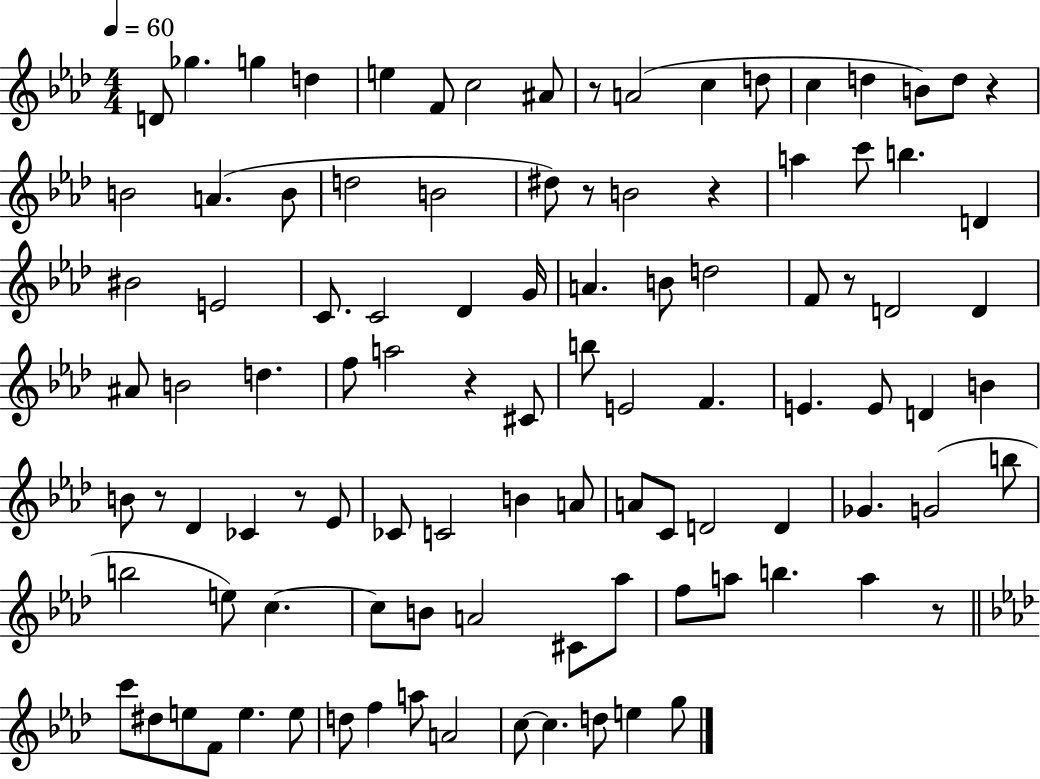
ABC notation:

X:1
T:
M:4/4
L:1/8
Q:1/4=60
K:Ab
=D _g3 =g2 =d2 | =e2 F c4 ^A | z (=A4 c2 =d | c2 =d2 =B) =d z2 |
=B4 (=A3 =B | =d4 =B4 | ^d) z =B4 z2 | =a2 c' =b3 =D2 |
^B4 =E4 | C3/2 C4 D2 G/2 | =A3 =B =d4 | F z =D4 =D2 |
^A =B4 =d3 | f =a4 z2 ^C | =b =E4 F3 | =E3 =E =D2 =B2 |
=B z D2 _C2 z E | _C =C4 =B2 =A | =A C =D4 =D2 | _G3 (=G4 =b |
=b4 =e) c3- | c =B =A4 ^C _a | f =a =b3 =a2 z ||
K:Ab
c' ^d =e F =e3 =e | =d f2 =a =A4 | c- c3 =d =e2 g |]